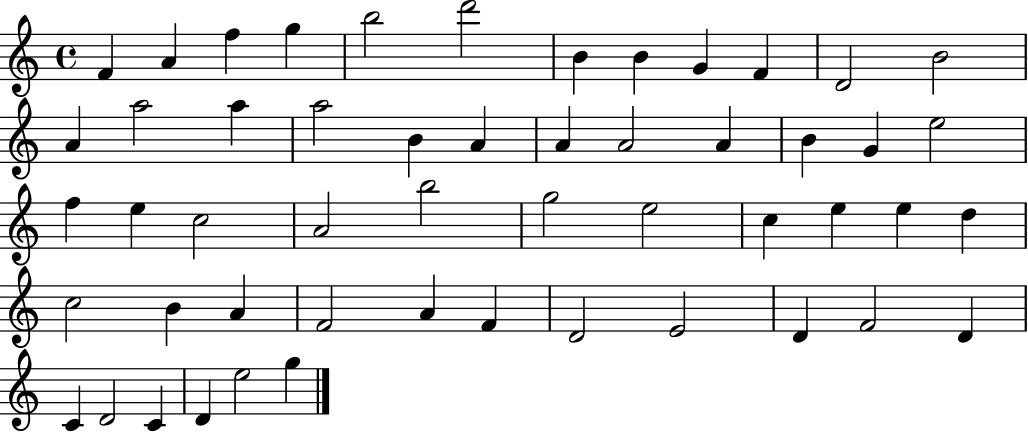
F4/q A4/q F5/q G5/q B5/h D6/h B4/q B4/q G4/q F4/q D4/h B4/h A4/q A5/h A5/q A5/h B4/q A4/q A4/q A4/h A4/q B4/q G4/q E5/h F5/q E5/q C5/h A4/h B5/h G5/h E5/h C5/q E5/q E5/q D5/q C5/h B4/q A4/q F4/h A4/q F4/q D4/h E4/h D4/q F4/h D4/q C4/q D4/h C4/q D4/q E5/h G5/q